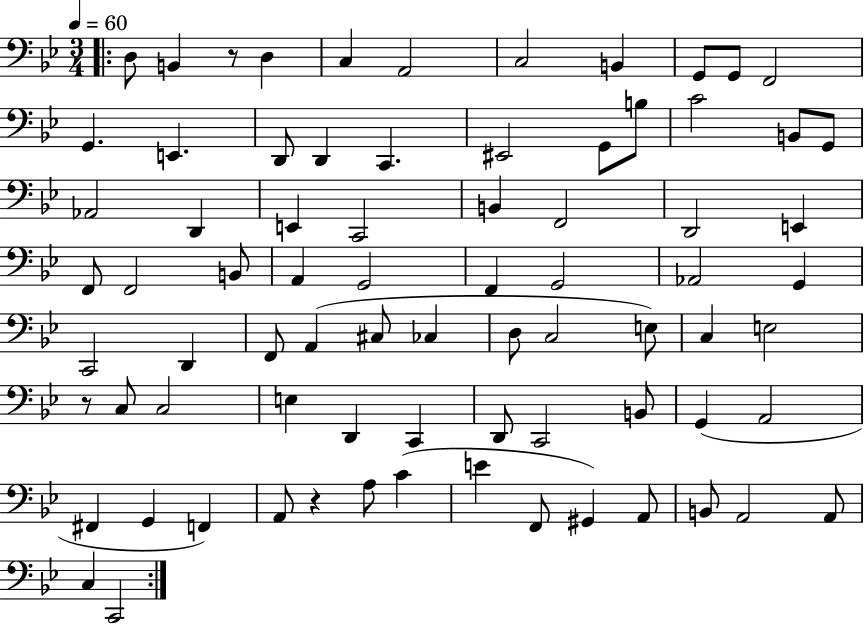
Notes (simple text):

D3/e B2/q R/e D3/q C3/q A2/h C3/h B2/q G2/e G2/e F2/h G2/q. E2/q. D2/e D2/q C2/q. E#2/h G2/e B3/e C4/h B2/e G2/e Ab2/h D2/q E2/q C2/h B2/q F2/h D2/h E2/q F2/e F2/h B2/e A2/q G2/h F2/q G2/h Ab2/h G2/q C2/h D2/q F2/e A2/q C#3/e Cb3/q D3/e C3/h E3/e C3/q E3/h R/e C3/e C3/h E3/q D2/q C2/q D2/e C2/h B2/e G2/q A2/h F#2/q G2/q F2/q A2/e R/q A3/e C4/q E4/q F2/e G#2/q A2/e B2/e A2/h A2/e C3/q C2/h